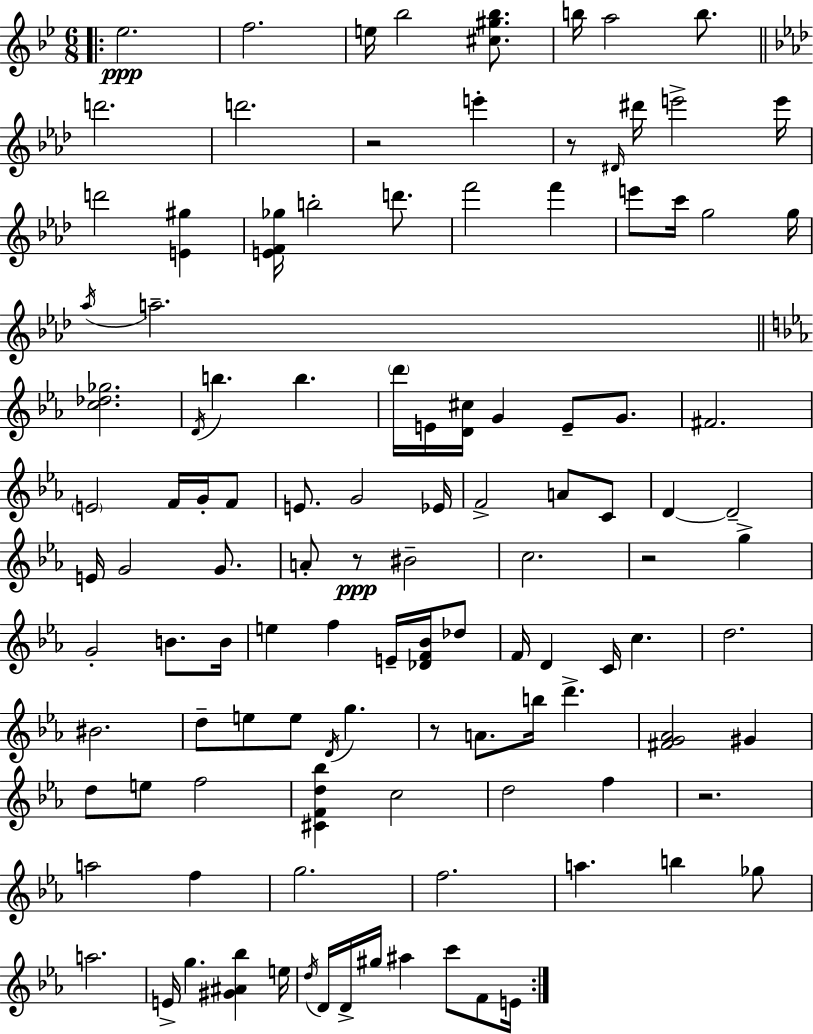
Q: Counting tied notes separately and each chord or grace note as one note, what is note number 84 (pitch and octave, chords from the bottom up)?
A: E5